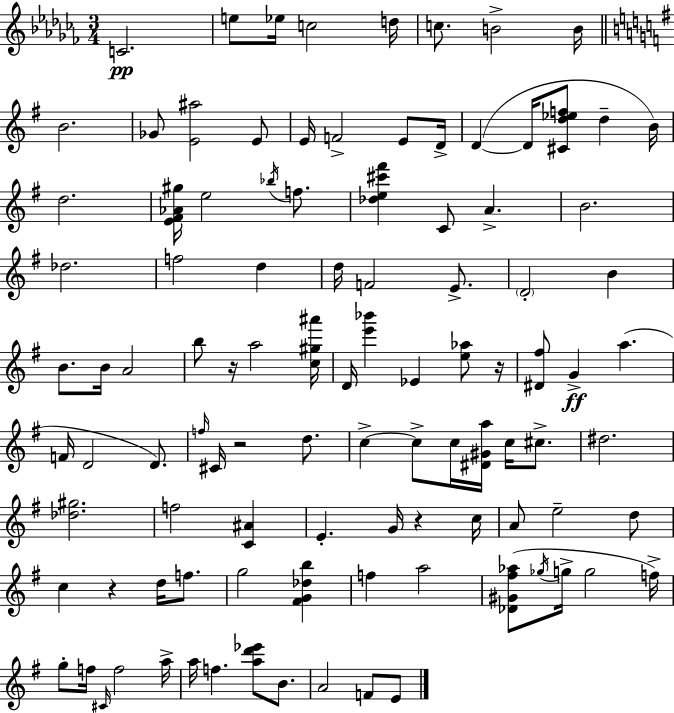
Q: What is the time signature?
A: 3/4